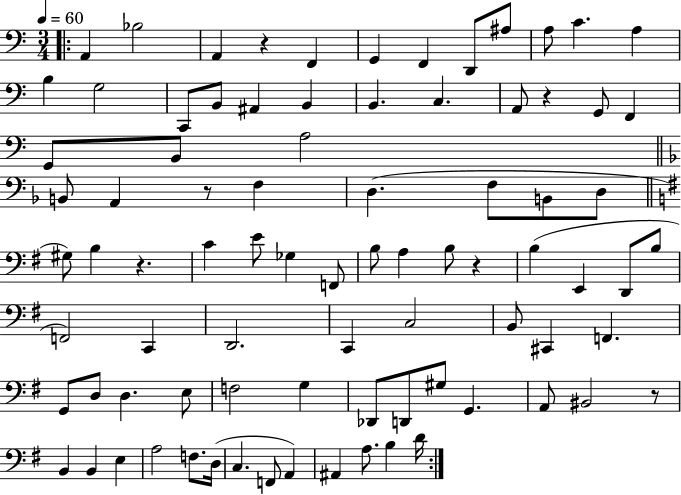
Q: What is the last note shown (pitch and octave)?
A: D4